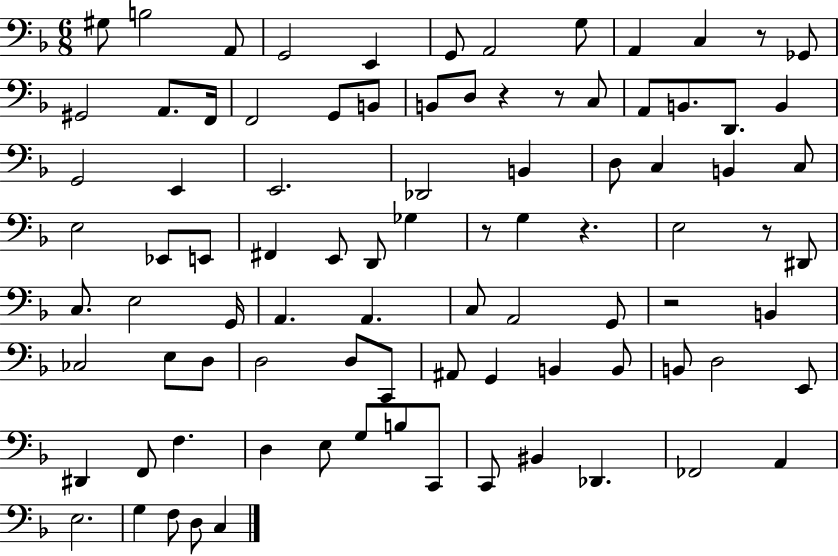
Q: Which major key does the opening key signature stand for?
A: F major